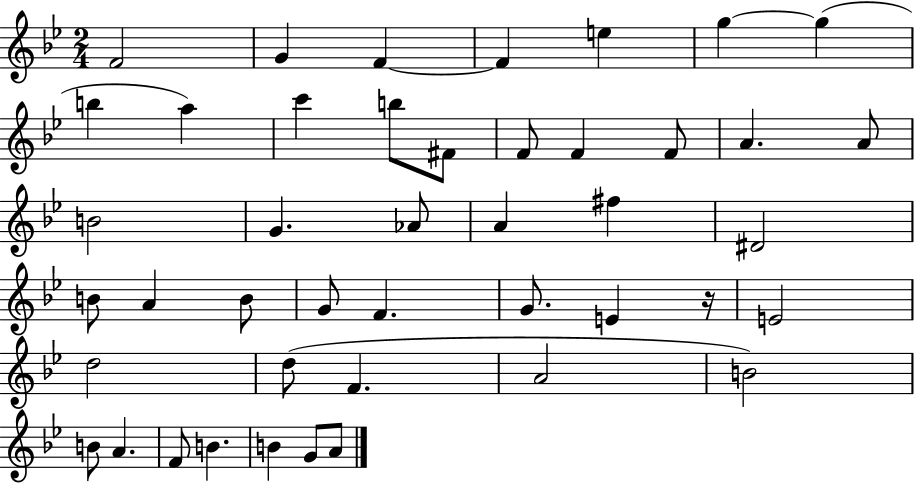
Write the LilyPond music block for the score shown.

{
  \clef treble
  \numericTimeSignature
  \time 2/4
  \key bes \major
  f'2 | g'4 f'4~ | f'4 e''4 | g''4~ g''4( | \break b''4 a''4) | c'''4 b''8 fis'8 | f'8 f'4 f'8 | a'4. a'8 | \break b'2 | g'4. aes'8 | a'4 fis''4 | dis'2 | \break b'8 a'4 b'8 | g'8 f'4. | g'8. e'4 r16 | e'2 | \break d''2 | d''8( f'4. | a'2 | b'2) | \break b'8 a'4. | f'8 b'4. | b'4 g'8 a'8 | \bar "|."
}